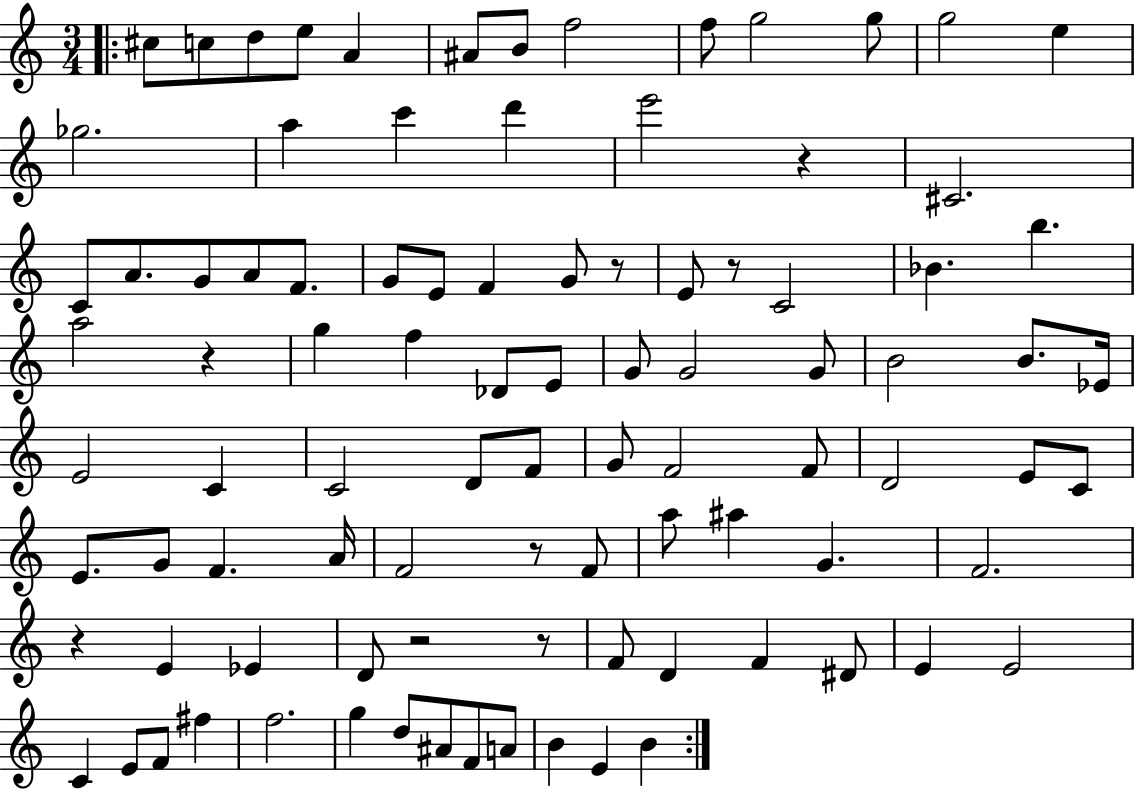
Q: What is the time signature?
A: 3/4